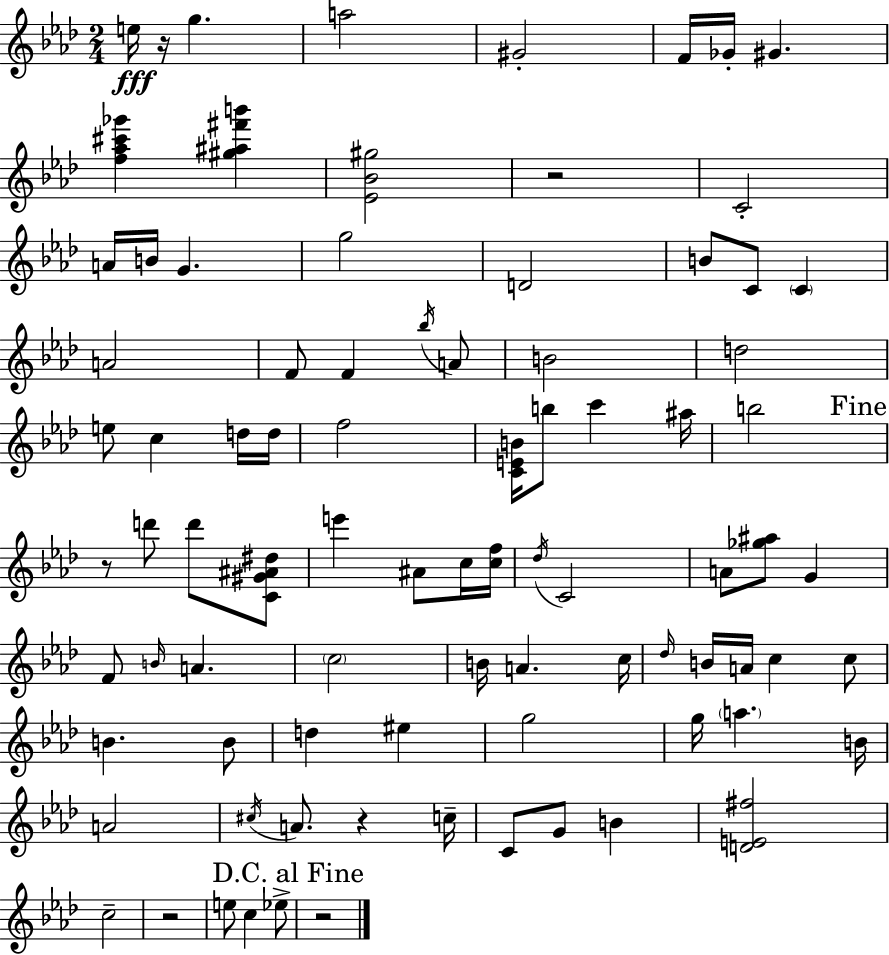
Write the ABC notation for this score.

X:1
T:
M:2/4
L:1/8
K:Ab
!fff!=e/2 z/2 g3 | =a4 | .^G4 | F/2 ._G/2 ^G3 |
[fa^c'_g']2 [^g^a^f'=b']2 | [EB^g]4 | z4 | .C4 |
=A/2 =B/2 G3 | g4 | =D4 | =B C C2 |
=A4 | F F2 {/b/2} =A | =B4 | =d4 |
=e c2 =d/2 =d/2 | f4 | [C=E=B]/2 =b c'2 ^a/2 | =b4 "^Fine"|
z =d' =d' [C^G^A^d] | =e'2 ^A c/2 [cf]/2 | {/d/2} C4 | =A [_g^a] =G2 |
F {=B/2} =A3 | c4 | =B/2 =A3 c/2 | {d/2} =B/2 =A/2 c2 c |
=B3 =B | =d2 ^e2 | g4 | g/2 =a3 =B/2 |
=A4 | {/^c/2} =A3/2 z2 !tenuto!=c/2 | C G =B2 | [=D=E^f]4 |
!tenuto!c4 | z4 | =e c2 !accent!_e | z4 "^D.C. al Fine"|]